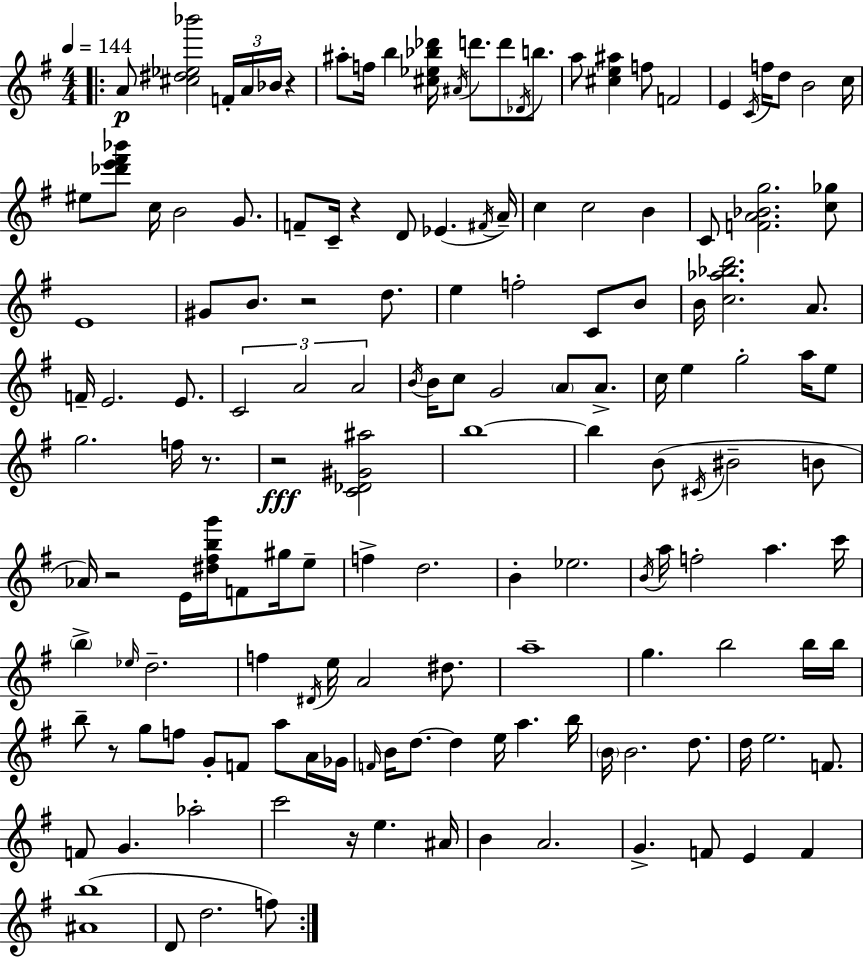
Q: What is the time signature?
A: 4/4